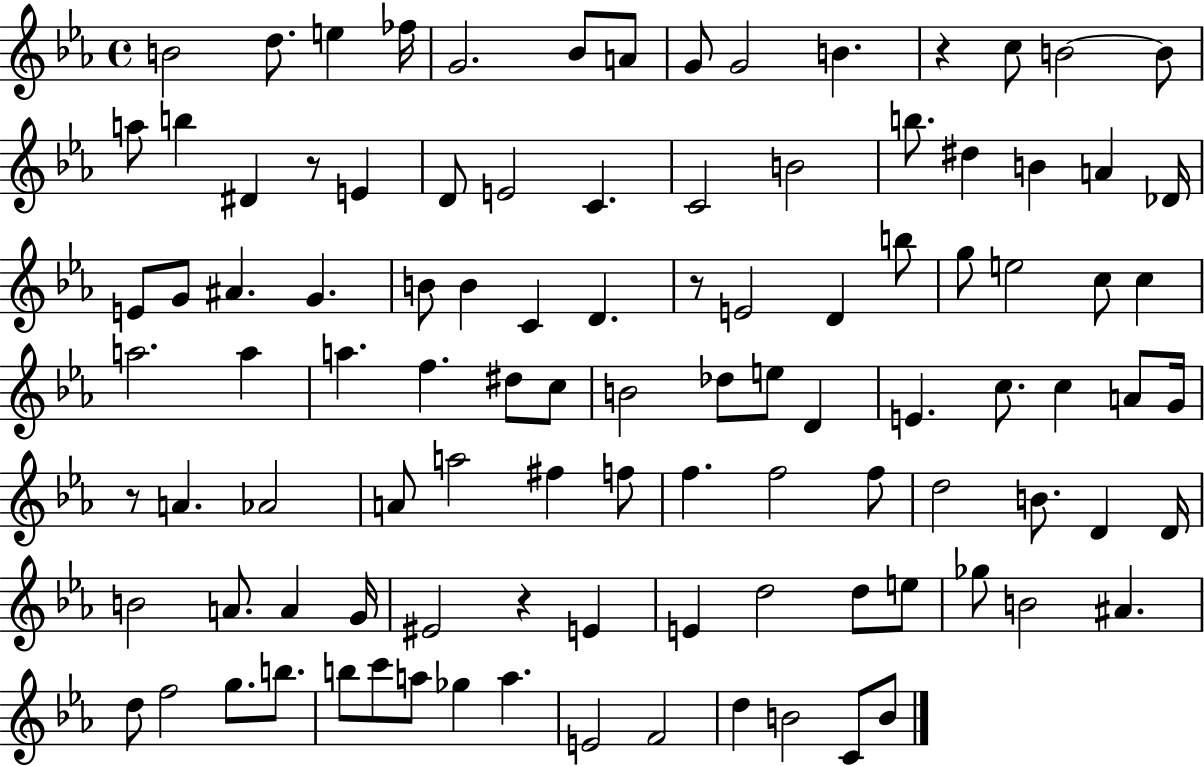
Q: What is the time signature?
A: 4/4